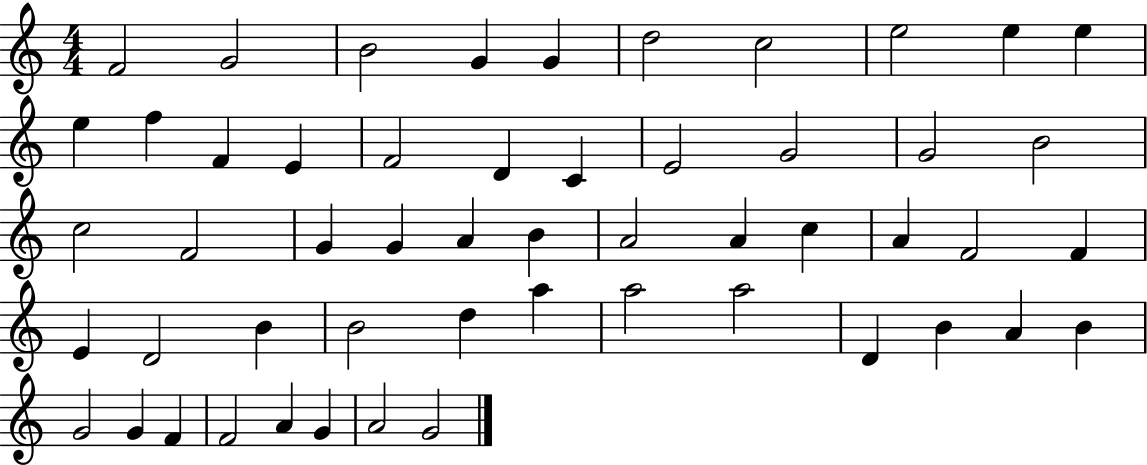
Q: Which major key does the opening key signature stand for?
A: C major